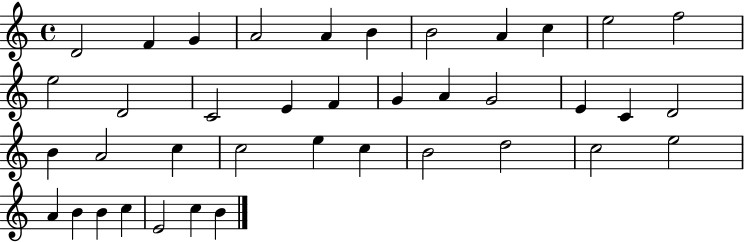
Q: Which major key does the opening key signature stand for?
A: C major